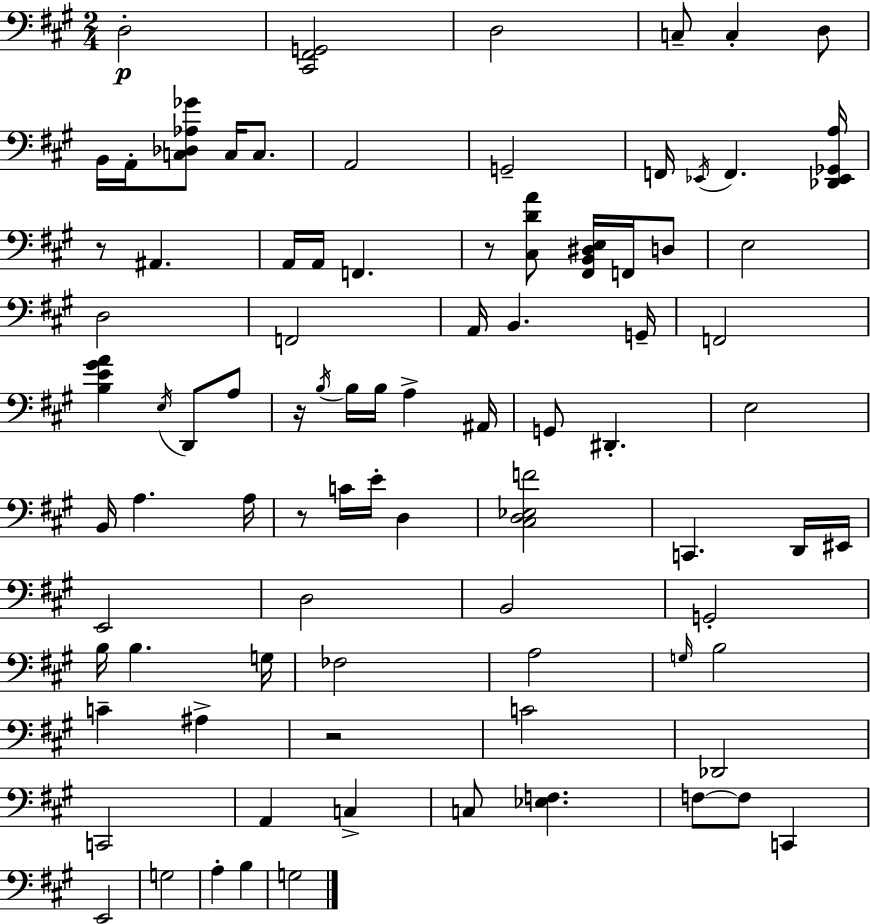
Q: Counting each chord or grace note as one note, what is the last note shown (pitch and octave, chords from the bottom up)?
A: G3